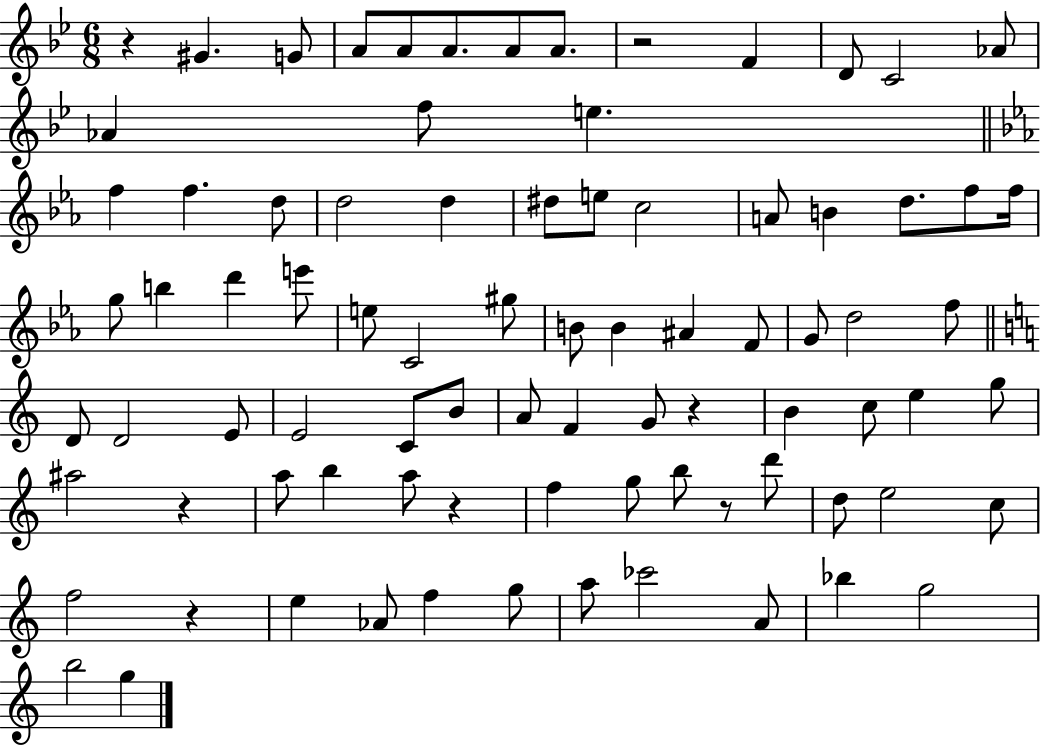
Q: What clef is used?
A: treble